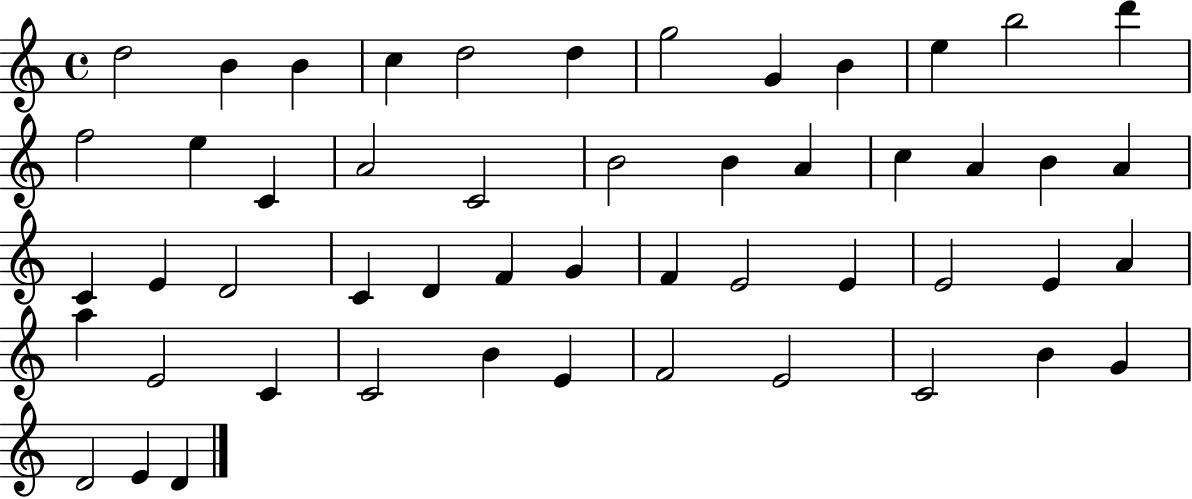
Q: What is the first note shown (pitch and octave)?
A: D5